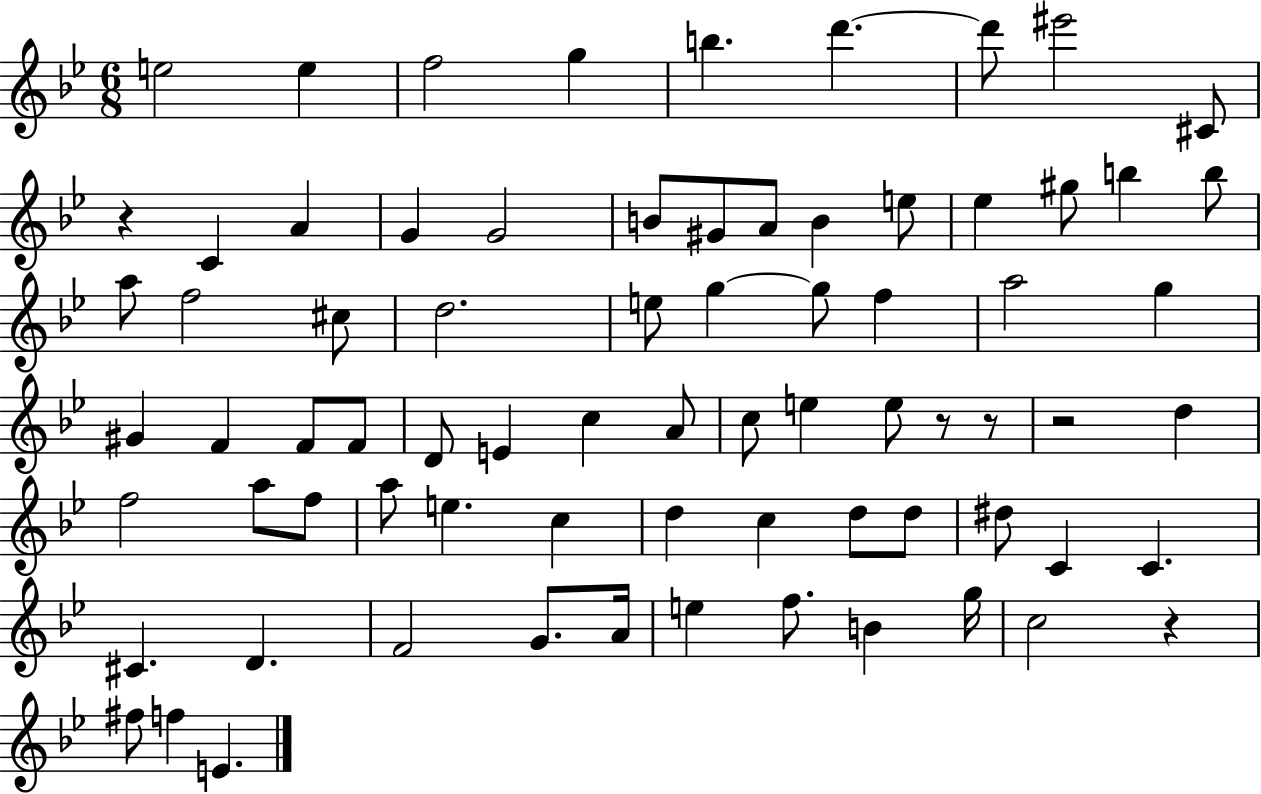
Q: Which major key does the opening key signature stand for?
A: Bb major